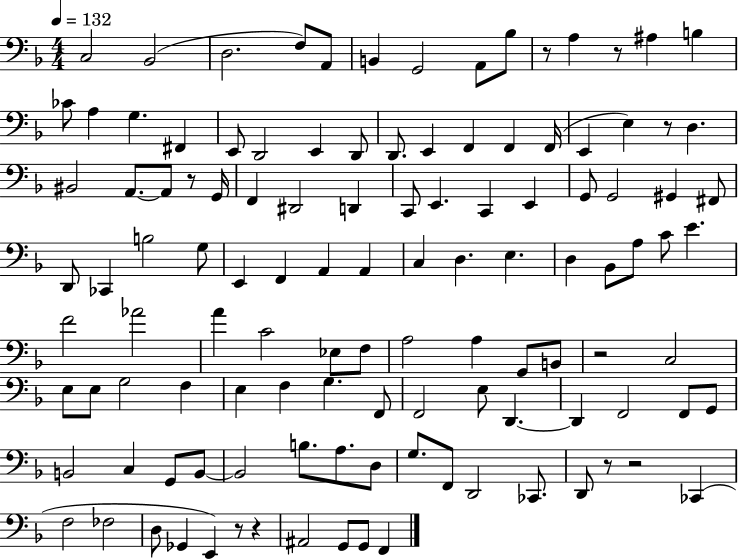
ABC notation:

X:1
T:
M:4/4
L:1/8
Q:1/4=132
K:F clef=bass
C,4 (B,,4 | D,6 F,) A,, | =B,,2 G,,4 A,, _B, | z A,2 z ^A,2 =B,2 |
_C A,2 G,3 ^F,,2 | E,, D,,4 E,,2 D,, | D,,3/2 E,,2 F,,2 F,,2 (F,,/2 | E,,2 E,2) z D,3 |
^B,,4 A,,3/2- A,, z G,,/2 | F,,2 ^D,,4 =D,,2 | C,, E,,3 C,,2 E,,2 | G,, G,,4 ^G,,2 ^F,, |
D,, _C,,2 =B,4 G, | E,,2 F,,2 A,,2 A,,2 | C,2 D,3 E,3 | D,2 B,, A, C E3 |
F4 _A4 | A2 C4 _E, F, | A,4 A,2 G,, =B,, | z4 C,4 |
E, E, G,4 F,2 | E,2 F,2 G,3 F,, | F,,4 E, D,,3- | D,,2 F,,4 F,, G,, |
=B,,4 C,2 G,, =B,,- | =B,,4 =B,3/2 A,3/2 D, | G,3/2 F,, D,,4 _C,,3/2 | D,, z z4 (_C,,2 |
F,4 _F,4 | D, _G,,2 E,,2) z z2 | ^A,,4 G,, G,, F,,2 |]